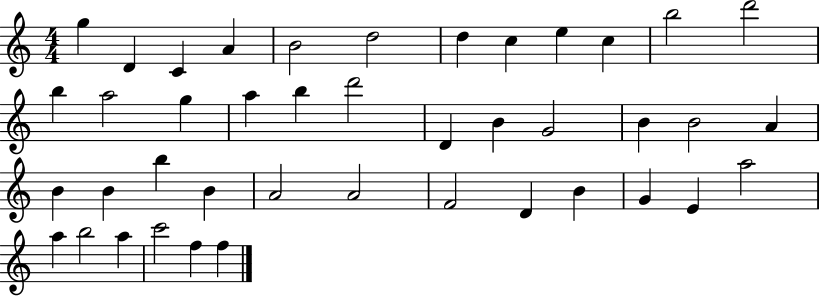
G5/q D4/q C4/q A4/q B4/h D5/h D5/q C5/q E5/q C5/q B5/h D6/h B5/q A5/h G5/q A5/q B5/q D6/h D4/q B4/q G4/h B4/q B4/h A4/q B4/q B4/q B5/q B4/q A4/h A4/h F4/h D4/q B4/q G4/q E4/q A5/h A5/q B5/h A5/q C6/h F5/q F5/q